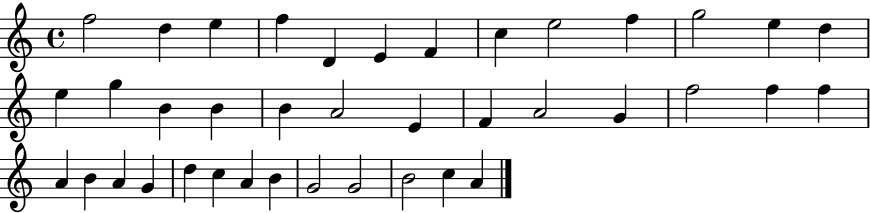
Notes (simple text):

F5/h D5/q E5/q F5/q D4/q E4/q F4/q C5/q E5/h F5/q G5/h E5/q D5/q E5/q G5/q B4/q B4/q B4/q A4/h E4/q F4/q A4/h G4/q F5/h F5/q F5/q A4/q B4/q A4/q G4/q D5/q C5/q A4/q B4/q G4/h G4/h B4/h C5/q A4/q